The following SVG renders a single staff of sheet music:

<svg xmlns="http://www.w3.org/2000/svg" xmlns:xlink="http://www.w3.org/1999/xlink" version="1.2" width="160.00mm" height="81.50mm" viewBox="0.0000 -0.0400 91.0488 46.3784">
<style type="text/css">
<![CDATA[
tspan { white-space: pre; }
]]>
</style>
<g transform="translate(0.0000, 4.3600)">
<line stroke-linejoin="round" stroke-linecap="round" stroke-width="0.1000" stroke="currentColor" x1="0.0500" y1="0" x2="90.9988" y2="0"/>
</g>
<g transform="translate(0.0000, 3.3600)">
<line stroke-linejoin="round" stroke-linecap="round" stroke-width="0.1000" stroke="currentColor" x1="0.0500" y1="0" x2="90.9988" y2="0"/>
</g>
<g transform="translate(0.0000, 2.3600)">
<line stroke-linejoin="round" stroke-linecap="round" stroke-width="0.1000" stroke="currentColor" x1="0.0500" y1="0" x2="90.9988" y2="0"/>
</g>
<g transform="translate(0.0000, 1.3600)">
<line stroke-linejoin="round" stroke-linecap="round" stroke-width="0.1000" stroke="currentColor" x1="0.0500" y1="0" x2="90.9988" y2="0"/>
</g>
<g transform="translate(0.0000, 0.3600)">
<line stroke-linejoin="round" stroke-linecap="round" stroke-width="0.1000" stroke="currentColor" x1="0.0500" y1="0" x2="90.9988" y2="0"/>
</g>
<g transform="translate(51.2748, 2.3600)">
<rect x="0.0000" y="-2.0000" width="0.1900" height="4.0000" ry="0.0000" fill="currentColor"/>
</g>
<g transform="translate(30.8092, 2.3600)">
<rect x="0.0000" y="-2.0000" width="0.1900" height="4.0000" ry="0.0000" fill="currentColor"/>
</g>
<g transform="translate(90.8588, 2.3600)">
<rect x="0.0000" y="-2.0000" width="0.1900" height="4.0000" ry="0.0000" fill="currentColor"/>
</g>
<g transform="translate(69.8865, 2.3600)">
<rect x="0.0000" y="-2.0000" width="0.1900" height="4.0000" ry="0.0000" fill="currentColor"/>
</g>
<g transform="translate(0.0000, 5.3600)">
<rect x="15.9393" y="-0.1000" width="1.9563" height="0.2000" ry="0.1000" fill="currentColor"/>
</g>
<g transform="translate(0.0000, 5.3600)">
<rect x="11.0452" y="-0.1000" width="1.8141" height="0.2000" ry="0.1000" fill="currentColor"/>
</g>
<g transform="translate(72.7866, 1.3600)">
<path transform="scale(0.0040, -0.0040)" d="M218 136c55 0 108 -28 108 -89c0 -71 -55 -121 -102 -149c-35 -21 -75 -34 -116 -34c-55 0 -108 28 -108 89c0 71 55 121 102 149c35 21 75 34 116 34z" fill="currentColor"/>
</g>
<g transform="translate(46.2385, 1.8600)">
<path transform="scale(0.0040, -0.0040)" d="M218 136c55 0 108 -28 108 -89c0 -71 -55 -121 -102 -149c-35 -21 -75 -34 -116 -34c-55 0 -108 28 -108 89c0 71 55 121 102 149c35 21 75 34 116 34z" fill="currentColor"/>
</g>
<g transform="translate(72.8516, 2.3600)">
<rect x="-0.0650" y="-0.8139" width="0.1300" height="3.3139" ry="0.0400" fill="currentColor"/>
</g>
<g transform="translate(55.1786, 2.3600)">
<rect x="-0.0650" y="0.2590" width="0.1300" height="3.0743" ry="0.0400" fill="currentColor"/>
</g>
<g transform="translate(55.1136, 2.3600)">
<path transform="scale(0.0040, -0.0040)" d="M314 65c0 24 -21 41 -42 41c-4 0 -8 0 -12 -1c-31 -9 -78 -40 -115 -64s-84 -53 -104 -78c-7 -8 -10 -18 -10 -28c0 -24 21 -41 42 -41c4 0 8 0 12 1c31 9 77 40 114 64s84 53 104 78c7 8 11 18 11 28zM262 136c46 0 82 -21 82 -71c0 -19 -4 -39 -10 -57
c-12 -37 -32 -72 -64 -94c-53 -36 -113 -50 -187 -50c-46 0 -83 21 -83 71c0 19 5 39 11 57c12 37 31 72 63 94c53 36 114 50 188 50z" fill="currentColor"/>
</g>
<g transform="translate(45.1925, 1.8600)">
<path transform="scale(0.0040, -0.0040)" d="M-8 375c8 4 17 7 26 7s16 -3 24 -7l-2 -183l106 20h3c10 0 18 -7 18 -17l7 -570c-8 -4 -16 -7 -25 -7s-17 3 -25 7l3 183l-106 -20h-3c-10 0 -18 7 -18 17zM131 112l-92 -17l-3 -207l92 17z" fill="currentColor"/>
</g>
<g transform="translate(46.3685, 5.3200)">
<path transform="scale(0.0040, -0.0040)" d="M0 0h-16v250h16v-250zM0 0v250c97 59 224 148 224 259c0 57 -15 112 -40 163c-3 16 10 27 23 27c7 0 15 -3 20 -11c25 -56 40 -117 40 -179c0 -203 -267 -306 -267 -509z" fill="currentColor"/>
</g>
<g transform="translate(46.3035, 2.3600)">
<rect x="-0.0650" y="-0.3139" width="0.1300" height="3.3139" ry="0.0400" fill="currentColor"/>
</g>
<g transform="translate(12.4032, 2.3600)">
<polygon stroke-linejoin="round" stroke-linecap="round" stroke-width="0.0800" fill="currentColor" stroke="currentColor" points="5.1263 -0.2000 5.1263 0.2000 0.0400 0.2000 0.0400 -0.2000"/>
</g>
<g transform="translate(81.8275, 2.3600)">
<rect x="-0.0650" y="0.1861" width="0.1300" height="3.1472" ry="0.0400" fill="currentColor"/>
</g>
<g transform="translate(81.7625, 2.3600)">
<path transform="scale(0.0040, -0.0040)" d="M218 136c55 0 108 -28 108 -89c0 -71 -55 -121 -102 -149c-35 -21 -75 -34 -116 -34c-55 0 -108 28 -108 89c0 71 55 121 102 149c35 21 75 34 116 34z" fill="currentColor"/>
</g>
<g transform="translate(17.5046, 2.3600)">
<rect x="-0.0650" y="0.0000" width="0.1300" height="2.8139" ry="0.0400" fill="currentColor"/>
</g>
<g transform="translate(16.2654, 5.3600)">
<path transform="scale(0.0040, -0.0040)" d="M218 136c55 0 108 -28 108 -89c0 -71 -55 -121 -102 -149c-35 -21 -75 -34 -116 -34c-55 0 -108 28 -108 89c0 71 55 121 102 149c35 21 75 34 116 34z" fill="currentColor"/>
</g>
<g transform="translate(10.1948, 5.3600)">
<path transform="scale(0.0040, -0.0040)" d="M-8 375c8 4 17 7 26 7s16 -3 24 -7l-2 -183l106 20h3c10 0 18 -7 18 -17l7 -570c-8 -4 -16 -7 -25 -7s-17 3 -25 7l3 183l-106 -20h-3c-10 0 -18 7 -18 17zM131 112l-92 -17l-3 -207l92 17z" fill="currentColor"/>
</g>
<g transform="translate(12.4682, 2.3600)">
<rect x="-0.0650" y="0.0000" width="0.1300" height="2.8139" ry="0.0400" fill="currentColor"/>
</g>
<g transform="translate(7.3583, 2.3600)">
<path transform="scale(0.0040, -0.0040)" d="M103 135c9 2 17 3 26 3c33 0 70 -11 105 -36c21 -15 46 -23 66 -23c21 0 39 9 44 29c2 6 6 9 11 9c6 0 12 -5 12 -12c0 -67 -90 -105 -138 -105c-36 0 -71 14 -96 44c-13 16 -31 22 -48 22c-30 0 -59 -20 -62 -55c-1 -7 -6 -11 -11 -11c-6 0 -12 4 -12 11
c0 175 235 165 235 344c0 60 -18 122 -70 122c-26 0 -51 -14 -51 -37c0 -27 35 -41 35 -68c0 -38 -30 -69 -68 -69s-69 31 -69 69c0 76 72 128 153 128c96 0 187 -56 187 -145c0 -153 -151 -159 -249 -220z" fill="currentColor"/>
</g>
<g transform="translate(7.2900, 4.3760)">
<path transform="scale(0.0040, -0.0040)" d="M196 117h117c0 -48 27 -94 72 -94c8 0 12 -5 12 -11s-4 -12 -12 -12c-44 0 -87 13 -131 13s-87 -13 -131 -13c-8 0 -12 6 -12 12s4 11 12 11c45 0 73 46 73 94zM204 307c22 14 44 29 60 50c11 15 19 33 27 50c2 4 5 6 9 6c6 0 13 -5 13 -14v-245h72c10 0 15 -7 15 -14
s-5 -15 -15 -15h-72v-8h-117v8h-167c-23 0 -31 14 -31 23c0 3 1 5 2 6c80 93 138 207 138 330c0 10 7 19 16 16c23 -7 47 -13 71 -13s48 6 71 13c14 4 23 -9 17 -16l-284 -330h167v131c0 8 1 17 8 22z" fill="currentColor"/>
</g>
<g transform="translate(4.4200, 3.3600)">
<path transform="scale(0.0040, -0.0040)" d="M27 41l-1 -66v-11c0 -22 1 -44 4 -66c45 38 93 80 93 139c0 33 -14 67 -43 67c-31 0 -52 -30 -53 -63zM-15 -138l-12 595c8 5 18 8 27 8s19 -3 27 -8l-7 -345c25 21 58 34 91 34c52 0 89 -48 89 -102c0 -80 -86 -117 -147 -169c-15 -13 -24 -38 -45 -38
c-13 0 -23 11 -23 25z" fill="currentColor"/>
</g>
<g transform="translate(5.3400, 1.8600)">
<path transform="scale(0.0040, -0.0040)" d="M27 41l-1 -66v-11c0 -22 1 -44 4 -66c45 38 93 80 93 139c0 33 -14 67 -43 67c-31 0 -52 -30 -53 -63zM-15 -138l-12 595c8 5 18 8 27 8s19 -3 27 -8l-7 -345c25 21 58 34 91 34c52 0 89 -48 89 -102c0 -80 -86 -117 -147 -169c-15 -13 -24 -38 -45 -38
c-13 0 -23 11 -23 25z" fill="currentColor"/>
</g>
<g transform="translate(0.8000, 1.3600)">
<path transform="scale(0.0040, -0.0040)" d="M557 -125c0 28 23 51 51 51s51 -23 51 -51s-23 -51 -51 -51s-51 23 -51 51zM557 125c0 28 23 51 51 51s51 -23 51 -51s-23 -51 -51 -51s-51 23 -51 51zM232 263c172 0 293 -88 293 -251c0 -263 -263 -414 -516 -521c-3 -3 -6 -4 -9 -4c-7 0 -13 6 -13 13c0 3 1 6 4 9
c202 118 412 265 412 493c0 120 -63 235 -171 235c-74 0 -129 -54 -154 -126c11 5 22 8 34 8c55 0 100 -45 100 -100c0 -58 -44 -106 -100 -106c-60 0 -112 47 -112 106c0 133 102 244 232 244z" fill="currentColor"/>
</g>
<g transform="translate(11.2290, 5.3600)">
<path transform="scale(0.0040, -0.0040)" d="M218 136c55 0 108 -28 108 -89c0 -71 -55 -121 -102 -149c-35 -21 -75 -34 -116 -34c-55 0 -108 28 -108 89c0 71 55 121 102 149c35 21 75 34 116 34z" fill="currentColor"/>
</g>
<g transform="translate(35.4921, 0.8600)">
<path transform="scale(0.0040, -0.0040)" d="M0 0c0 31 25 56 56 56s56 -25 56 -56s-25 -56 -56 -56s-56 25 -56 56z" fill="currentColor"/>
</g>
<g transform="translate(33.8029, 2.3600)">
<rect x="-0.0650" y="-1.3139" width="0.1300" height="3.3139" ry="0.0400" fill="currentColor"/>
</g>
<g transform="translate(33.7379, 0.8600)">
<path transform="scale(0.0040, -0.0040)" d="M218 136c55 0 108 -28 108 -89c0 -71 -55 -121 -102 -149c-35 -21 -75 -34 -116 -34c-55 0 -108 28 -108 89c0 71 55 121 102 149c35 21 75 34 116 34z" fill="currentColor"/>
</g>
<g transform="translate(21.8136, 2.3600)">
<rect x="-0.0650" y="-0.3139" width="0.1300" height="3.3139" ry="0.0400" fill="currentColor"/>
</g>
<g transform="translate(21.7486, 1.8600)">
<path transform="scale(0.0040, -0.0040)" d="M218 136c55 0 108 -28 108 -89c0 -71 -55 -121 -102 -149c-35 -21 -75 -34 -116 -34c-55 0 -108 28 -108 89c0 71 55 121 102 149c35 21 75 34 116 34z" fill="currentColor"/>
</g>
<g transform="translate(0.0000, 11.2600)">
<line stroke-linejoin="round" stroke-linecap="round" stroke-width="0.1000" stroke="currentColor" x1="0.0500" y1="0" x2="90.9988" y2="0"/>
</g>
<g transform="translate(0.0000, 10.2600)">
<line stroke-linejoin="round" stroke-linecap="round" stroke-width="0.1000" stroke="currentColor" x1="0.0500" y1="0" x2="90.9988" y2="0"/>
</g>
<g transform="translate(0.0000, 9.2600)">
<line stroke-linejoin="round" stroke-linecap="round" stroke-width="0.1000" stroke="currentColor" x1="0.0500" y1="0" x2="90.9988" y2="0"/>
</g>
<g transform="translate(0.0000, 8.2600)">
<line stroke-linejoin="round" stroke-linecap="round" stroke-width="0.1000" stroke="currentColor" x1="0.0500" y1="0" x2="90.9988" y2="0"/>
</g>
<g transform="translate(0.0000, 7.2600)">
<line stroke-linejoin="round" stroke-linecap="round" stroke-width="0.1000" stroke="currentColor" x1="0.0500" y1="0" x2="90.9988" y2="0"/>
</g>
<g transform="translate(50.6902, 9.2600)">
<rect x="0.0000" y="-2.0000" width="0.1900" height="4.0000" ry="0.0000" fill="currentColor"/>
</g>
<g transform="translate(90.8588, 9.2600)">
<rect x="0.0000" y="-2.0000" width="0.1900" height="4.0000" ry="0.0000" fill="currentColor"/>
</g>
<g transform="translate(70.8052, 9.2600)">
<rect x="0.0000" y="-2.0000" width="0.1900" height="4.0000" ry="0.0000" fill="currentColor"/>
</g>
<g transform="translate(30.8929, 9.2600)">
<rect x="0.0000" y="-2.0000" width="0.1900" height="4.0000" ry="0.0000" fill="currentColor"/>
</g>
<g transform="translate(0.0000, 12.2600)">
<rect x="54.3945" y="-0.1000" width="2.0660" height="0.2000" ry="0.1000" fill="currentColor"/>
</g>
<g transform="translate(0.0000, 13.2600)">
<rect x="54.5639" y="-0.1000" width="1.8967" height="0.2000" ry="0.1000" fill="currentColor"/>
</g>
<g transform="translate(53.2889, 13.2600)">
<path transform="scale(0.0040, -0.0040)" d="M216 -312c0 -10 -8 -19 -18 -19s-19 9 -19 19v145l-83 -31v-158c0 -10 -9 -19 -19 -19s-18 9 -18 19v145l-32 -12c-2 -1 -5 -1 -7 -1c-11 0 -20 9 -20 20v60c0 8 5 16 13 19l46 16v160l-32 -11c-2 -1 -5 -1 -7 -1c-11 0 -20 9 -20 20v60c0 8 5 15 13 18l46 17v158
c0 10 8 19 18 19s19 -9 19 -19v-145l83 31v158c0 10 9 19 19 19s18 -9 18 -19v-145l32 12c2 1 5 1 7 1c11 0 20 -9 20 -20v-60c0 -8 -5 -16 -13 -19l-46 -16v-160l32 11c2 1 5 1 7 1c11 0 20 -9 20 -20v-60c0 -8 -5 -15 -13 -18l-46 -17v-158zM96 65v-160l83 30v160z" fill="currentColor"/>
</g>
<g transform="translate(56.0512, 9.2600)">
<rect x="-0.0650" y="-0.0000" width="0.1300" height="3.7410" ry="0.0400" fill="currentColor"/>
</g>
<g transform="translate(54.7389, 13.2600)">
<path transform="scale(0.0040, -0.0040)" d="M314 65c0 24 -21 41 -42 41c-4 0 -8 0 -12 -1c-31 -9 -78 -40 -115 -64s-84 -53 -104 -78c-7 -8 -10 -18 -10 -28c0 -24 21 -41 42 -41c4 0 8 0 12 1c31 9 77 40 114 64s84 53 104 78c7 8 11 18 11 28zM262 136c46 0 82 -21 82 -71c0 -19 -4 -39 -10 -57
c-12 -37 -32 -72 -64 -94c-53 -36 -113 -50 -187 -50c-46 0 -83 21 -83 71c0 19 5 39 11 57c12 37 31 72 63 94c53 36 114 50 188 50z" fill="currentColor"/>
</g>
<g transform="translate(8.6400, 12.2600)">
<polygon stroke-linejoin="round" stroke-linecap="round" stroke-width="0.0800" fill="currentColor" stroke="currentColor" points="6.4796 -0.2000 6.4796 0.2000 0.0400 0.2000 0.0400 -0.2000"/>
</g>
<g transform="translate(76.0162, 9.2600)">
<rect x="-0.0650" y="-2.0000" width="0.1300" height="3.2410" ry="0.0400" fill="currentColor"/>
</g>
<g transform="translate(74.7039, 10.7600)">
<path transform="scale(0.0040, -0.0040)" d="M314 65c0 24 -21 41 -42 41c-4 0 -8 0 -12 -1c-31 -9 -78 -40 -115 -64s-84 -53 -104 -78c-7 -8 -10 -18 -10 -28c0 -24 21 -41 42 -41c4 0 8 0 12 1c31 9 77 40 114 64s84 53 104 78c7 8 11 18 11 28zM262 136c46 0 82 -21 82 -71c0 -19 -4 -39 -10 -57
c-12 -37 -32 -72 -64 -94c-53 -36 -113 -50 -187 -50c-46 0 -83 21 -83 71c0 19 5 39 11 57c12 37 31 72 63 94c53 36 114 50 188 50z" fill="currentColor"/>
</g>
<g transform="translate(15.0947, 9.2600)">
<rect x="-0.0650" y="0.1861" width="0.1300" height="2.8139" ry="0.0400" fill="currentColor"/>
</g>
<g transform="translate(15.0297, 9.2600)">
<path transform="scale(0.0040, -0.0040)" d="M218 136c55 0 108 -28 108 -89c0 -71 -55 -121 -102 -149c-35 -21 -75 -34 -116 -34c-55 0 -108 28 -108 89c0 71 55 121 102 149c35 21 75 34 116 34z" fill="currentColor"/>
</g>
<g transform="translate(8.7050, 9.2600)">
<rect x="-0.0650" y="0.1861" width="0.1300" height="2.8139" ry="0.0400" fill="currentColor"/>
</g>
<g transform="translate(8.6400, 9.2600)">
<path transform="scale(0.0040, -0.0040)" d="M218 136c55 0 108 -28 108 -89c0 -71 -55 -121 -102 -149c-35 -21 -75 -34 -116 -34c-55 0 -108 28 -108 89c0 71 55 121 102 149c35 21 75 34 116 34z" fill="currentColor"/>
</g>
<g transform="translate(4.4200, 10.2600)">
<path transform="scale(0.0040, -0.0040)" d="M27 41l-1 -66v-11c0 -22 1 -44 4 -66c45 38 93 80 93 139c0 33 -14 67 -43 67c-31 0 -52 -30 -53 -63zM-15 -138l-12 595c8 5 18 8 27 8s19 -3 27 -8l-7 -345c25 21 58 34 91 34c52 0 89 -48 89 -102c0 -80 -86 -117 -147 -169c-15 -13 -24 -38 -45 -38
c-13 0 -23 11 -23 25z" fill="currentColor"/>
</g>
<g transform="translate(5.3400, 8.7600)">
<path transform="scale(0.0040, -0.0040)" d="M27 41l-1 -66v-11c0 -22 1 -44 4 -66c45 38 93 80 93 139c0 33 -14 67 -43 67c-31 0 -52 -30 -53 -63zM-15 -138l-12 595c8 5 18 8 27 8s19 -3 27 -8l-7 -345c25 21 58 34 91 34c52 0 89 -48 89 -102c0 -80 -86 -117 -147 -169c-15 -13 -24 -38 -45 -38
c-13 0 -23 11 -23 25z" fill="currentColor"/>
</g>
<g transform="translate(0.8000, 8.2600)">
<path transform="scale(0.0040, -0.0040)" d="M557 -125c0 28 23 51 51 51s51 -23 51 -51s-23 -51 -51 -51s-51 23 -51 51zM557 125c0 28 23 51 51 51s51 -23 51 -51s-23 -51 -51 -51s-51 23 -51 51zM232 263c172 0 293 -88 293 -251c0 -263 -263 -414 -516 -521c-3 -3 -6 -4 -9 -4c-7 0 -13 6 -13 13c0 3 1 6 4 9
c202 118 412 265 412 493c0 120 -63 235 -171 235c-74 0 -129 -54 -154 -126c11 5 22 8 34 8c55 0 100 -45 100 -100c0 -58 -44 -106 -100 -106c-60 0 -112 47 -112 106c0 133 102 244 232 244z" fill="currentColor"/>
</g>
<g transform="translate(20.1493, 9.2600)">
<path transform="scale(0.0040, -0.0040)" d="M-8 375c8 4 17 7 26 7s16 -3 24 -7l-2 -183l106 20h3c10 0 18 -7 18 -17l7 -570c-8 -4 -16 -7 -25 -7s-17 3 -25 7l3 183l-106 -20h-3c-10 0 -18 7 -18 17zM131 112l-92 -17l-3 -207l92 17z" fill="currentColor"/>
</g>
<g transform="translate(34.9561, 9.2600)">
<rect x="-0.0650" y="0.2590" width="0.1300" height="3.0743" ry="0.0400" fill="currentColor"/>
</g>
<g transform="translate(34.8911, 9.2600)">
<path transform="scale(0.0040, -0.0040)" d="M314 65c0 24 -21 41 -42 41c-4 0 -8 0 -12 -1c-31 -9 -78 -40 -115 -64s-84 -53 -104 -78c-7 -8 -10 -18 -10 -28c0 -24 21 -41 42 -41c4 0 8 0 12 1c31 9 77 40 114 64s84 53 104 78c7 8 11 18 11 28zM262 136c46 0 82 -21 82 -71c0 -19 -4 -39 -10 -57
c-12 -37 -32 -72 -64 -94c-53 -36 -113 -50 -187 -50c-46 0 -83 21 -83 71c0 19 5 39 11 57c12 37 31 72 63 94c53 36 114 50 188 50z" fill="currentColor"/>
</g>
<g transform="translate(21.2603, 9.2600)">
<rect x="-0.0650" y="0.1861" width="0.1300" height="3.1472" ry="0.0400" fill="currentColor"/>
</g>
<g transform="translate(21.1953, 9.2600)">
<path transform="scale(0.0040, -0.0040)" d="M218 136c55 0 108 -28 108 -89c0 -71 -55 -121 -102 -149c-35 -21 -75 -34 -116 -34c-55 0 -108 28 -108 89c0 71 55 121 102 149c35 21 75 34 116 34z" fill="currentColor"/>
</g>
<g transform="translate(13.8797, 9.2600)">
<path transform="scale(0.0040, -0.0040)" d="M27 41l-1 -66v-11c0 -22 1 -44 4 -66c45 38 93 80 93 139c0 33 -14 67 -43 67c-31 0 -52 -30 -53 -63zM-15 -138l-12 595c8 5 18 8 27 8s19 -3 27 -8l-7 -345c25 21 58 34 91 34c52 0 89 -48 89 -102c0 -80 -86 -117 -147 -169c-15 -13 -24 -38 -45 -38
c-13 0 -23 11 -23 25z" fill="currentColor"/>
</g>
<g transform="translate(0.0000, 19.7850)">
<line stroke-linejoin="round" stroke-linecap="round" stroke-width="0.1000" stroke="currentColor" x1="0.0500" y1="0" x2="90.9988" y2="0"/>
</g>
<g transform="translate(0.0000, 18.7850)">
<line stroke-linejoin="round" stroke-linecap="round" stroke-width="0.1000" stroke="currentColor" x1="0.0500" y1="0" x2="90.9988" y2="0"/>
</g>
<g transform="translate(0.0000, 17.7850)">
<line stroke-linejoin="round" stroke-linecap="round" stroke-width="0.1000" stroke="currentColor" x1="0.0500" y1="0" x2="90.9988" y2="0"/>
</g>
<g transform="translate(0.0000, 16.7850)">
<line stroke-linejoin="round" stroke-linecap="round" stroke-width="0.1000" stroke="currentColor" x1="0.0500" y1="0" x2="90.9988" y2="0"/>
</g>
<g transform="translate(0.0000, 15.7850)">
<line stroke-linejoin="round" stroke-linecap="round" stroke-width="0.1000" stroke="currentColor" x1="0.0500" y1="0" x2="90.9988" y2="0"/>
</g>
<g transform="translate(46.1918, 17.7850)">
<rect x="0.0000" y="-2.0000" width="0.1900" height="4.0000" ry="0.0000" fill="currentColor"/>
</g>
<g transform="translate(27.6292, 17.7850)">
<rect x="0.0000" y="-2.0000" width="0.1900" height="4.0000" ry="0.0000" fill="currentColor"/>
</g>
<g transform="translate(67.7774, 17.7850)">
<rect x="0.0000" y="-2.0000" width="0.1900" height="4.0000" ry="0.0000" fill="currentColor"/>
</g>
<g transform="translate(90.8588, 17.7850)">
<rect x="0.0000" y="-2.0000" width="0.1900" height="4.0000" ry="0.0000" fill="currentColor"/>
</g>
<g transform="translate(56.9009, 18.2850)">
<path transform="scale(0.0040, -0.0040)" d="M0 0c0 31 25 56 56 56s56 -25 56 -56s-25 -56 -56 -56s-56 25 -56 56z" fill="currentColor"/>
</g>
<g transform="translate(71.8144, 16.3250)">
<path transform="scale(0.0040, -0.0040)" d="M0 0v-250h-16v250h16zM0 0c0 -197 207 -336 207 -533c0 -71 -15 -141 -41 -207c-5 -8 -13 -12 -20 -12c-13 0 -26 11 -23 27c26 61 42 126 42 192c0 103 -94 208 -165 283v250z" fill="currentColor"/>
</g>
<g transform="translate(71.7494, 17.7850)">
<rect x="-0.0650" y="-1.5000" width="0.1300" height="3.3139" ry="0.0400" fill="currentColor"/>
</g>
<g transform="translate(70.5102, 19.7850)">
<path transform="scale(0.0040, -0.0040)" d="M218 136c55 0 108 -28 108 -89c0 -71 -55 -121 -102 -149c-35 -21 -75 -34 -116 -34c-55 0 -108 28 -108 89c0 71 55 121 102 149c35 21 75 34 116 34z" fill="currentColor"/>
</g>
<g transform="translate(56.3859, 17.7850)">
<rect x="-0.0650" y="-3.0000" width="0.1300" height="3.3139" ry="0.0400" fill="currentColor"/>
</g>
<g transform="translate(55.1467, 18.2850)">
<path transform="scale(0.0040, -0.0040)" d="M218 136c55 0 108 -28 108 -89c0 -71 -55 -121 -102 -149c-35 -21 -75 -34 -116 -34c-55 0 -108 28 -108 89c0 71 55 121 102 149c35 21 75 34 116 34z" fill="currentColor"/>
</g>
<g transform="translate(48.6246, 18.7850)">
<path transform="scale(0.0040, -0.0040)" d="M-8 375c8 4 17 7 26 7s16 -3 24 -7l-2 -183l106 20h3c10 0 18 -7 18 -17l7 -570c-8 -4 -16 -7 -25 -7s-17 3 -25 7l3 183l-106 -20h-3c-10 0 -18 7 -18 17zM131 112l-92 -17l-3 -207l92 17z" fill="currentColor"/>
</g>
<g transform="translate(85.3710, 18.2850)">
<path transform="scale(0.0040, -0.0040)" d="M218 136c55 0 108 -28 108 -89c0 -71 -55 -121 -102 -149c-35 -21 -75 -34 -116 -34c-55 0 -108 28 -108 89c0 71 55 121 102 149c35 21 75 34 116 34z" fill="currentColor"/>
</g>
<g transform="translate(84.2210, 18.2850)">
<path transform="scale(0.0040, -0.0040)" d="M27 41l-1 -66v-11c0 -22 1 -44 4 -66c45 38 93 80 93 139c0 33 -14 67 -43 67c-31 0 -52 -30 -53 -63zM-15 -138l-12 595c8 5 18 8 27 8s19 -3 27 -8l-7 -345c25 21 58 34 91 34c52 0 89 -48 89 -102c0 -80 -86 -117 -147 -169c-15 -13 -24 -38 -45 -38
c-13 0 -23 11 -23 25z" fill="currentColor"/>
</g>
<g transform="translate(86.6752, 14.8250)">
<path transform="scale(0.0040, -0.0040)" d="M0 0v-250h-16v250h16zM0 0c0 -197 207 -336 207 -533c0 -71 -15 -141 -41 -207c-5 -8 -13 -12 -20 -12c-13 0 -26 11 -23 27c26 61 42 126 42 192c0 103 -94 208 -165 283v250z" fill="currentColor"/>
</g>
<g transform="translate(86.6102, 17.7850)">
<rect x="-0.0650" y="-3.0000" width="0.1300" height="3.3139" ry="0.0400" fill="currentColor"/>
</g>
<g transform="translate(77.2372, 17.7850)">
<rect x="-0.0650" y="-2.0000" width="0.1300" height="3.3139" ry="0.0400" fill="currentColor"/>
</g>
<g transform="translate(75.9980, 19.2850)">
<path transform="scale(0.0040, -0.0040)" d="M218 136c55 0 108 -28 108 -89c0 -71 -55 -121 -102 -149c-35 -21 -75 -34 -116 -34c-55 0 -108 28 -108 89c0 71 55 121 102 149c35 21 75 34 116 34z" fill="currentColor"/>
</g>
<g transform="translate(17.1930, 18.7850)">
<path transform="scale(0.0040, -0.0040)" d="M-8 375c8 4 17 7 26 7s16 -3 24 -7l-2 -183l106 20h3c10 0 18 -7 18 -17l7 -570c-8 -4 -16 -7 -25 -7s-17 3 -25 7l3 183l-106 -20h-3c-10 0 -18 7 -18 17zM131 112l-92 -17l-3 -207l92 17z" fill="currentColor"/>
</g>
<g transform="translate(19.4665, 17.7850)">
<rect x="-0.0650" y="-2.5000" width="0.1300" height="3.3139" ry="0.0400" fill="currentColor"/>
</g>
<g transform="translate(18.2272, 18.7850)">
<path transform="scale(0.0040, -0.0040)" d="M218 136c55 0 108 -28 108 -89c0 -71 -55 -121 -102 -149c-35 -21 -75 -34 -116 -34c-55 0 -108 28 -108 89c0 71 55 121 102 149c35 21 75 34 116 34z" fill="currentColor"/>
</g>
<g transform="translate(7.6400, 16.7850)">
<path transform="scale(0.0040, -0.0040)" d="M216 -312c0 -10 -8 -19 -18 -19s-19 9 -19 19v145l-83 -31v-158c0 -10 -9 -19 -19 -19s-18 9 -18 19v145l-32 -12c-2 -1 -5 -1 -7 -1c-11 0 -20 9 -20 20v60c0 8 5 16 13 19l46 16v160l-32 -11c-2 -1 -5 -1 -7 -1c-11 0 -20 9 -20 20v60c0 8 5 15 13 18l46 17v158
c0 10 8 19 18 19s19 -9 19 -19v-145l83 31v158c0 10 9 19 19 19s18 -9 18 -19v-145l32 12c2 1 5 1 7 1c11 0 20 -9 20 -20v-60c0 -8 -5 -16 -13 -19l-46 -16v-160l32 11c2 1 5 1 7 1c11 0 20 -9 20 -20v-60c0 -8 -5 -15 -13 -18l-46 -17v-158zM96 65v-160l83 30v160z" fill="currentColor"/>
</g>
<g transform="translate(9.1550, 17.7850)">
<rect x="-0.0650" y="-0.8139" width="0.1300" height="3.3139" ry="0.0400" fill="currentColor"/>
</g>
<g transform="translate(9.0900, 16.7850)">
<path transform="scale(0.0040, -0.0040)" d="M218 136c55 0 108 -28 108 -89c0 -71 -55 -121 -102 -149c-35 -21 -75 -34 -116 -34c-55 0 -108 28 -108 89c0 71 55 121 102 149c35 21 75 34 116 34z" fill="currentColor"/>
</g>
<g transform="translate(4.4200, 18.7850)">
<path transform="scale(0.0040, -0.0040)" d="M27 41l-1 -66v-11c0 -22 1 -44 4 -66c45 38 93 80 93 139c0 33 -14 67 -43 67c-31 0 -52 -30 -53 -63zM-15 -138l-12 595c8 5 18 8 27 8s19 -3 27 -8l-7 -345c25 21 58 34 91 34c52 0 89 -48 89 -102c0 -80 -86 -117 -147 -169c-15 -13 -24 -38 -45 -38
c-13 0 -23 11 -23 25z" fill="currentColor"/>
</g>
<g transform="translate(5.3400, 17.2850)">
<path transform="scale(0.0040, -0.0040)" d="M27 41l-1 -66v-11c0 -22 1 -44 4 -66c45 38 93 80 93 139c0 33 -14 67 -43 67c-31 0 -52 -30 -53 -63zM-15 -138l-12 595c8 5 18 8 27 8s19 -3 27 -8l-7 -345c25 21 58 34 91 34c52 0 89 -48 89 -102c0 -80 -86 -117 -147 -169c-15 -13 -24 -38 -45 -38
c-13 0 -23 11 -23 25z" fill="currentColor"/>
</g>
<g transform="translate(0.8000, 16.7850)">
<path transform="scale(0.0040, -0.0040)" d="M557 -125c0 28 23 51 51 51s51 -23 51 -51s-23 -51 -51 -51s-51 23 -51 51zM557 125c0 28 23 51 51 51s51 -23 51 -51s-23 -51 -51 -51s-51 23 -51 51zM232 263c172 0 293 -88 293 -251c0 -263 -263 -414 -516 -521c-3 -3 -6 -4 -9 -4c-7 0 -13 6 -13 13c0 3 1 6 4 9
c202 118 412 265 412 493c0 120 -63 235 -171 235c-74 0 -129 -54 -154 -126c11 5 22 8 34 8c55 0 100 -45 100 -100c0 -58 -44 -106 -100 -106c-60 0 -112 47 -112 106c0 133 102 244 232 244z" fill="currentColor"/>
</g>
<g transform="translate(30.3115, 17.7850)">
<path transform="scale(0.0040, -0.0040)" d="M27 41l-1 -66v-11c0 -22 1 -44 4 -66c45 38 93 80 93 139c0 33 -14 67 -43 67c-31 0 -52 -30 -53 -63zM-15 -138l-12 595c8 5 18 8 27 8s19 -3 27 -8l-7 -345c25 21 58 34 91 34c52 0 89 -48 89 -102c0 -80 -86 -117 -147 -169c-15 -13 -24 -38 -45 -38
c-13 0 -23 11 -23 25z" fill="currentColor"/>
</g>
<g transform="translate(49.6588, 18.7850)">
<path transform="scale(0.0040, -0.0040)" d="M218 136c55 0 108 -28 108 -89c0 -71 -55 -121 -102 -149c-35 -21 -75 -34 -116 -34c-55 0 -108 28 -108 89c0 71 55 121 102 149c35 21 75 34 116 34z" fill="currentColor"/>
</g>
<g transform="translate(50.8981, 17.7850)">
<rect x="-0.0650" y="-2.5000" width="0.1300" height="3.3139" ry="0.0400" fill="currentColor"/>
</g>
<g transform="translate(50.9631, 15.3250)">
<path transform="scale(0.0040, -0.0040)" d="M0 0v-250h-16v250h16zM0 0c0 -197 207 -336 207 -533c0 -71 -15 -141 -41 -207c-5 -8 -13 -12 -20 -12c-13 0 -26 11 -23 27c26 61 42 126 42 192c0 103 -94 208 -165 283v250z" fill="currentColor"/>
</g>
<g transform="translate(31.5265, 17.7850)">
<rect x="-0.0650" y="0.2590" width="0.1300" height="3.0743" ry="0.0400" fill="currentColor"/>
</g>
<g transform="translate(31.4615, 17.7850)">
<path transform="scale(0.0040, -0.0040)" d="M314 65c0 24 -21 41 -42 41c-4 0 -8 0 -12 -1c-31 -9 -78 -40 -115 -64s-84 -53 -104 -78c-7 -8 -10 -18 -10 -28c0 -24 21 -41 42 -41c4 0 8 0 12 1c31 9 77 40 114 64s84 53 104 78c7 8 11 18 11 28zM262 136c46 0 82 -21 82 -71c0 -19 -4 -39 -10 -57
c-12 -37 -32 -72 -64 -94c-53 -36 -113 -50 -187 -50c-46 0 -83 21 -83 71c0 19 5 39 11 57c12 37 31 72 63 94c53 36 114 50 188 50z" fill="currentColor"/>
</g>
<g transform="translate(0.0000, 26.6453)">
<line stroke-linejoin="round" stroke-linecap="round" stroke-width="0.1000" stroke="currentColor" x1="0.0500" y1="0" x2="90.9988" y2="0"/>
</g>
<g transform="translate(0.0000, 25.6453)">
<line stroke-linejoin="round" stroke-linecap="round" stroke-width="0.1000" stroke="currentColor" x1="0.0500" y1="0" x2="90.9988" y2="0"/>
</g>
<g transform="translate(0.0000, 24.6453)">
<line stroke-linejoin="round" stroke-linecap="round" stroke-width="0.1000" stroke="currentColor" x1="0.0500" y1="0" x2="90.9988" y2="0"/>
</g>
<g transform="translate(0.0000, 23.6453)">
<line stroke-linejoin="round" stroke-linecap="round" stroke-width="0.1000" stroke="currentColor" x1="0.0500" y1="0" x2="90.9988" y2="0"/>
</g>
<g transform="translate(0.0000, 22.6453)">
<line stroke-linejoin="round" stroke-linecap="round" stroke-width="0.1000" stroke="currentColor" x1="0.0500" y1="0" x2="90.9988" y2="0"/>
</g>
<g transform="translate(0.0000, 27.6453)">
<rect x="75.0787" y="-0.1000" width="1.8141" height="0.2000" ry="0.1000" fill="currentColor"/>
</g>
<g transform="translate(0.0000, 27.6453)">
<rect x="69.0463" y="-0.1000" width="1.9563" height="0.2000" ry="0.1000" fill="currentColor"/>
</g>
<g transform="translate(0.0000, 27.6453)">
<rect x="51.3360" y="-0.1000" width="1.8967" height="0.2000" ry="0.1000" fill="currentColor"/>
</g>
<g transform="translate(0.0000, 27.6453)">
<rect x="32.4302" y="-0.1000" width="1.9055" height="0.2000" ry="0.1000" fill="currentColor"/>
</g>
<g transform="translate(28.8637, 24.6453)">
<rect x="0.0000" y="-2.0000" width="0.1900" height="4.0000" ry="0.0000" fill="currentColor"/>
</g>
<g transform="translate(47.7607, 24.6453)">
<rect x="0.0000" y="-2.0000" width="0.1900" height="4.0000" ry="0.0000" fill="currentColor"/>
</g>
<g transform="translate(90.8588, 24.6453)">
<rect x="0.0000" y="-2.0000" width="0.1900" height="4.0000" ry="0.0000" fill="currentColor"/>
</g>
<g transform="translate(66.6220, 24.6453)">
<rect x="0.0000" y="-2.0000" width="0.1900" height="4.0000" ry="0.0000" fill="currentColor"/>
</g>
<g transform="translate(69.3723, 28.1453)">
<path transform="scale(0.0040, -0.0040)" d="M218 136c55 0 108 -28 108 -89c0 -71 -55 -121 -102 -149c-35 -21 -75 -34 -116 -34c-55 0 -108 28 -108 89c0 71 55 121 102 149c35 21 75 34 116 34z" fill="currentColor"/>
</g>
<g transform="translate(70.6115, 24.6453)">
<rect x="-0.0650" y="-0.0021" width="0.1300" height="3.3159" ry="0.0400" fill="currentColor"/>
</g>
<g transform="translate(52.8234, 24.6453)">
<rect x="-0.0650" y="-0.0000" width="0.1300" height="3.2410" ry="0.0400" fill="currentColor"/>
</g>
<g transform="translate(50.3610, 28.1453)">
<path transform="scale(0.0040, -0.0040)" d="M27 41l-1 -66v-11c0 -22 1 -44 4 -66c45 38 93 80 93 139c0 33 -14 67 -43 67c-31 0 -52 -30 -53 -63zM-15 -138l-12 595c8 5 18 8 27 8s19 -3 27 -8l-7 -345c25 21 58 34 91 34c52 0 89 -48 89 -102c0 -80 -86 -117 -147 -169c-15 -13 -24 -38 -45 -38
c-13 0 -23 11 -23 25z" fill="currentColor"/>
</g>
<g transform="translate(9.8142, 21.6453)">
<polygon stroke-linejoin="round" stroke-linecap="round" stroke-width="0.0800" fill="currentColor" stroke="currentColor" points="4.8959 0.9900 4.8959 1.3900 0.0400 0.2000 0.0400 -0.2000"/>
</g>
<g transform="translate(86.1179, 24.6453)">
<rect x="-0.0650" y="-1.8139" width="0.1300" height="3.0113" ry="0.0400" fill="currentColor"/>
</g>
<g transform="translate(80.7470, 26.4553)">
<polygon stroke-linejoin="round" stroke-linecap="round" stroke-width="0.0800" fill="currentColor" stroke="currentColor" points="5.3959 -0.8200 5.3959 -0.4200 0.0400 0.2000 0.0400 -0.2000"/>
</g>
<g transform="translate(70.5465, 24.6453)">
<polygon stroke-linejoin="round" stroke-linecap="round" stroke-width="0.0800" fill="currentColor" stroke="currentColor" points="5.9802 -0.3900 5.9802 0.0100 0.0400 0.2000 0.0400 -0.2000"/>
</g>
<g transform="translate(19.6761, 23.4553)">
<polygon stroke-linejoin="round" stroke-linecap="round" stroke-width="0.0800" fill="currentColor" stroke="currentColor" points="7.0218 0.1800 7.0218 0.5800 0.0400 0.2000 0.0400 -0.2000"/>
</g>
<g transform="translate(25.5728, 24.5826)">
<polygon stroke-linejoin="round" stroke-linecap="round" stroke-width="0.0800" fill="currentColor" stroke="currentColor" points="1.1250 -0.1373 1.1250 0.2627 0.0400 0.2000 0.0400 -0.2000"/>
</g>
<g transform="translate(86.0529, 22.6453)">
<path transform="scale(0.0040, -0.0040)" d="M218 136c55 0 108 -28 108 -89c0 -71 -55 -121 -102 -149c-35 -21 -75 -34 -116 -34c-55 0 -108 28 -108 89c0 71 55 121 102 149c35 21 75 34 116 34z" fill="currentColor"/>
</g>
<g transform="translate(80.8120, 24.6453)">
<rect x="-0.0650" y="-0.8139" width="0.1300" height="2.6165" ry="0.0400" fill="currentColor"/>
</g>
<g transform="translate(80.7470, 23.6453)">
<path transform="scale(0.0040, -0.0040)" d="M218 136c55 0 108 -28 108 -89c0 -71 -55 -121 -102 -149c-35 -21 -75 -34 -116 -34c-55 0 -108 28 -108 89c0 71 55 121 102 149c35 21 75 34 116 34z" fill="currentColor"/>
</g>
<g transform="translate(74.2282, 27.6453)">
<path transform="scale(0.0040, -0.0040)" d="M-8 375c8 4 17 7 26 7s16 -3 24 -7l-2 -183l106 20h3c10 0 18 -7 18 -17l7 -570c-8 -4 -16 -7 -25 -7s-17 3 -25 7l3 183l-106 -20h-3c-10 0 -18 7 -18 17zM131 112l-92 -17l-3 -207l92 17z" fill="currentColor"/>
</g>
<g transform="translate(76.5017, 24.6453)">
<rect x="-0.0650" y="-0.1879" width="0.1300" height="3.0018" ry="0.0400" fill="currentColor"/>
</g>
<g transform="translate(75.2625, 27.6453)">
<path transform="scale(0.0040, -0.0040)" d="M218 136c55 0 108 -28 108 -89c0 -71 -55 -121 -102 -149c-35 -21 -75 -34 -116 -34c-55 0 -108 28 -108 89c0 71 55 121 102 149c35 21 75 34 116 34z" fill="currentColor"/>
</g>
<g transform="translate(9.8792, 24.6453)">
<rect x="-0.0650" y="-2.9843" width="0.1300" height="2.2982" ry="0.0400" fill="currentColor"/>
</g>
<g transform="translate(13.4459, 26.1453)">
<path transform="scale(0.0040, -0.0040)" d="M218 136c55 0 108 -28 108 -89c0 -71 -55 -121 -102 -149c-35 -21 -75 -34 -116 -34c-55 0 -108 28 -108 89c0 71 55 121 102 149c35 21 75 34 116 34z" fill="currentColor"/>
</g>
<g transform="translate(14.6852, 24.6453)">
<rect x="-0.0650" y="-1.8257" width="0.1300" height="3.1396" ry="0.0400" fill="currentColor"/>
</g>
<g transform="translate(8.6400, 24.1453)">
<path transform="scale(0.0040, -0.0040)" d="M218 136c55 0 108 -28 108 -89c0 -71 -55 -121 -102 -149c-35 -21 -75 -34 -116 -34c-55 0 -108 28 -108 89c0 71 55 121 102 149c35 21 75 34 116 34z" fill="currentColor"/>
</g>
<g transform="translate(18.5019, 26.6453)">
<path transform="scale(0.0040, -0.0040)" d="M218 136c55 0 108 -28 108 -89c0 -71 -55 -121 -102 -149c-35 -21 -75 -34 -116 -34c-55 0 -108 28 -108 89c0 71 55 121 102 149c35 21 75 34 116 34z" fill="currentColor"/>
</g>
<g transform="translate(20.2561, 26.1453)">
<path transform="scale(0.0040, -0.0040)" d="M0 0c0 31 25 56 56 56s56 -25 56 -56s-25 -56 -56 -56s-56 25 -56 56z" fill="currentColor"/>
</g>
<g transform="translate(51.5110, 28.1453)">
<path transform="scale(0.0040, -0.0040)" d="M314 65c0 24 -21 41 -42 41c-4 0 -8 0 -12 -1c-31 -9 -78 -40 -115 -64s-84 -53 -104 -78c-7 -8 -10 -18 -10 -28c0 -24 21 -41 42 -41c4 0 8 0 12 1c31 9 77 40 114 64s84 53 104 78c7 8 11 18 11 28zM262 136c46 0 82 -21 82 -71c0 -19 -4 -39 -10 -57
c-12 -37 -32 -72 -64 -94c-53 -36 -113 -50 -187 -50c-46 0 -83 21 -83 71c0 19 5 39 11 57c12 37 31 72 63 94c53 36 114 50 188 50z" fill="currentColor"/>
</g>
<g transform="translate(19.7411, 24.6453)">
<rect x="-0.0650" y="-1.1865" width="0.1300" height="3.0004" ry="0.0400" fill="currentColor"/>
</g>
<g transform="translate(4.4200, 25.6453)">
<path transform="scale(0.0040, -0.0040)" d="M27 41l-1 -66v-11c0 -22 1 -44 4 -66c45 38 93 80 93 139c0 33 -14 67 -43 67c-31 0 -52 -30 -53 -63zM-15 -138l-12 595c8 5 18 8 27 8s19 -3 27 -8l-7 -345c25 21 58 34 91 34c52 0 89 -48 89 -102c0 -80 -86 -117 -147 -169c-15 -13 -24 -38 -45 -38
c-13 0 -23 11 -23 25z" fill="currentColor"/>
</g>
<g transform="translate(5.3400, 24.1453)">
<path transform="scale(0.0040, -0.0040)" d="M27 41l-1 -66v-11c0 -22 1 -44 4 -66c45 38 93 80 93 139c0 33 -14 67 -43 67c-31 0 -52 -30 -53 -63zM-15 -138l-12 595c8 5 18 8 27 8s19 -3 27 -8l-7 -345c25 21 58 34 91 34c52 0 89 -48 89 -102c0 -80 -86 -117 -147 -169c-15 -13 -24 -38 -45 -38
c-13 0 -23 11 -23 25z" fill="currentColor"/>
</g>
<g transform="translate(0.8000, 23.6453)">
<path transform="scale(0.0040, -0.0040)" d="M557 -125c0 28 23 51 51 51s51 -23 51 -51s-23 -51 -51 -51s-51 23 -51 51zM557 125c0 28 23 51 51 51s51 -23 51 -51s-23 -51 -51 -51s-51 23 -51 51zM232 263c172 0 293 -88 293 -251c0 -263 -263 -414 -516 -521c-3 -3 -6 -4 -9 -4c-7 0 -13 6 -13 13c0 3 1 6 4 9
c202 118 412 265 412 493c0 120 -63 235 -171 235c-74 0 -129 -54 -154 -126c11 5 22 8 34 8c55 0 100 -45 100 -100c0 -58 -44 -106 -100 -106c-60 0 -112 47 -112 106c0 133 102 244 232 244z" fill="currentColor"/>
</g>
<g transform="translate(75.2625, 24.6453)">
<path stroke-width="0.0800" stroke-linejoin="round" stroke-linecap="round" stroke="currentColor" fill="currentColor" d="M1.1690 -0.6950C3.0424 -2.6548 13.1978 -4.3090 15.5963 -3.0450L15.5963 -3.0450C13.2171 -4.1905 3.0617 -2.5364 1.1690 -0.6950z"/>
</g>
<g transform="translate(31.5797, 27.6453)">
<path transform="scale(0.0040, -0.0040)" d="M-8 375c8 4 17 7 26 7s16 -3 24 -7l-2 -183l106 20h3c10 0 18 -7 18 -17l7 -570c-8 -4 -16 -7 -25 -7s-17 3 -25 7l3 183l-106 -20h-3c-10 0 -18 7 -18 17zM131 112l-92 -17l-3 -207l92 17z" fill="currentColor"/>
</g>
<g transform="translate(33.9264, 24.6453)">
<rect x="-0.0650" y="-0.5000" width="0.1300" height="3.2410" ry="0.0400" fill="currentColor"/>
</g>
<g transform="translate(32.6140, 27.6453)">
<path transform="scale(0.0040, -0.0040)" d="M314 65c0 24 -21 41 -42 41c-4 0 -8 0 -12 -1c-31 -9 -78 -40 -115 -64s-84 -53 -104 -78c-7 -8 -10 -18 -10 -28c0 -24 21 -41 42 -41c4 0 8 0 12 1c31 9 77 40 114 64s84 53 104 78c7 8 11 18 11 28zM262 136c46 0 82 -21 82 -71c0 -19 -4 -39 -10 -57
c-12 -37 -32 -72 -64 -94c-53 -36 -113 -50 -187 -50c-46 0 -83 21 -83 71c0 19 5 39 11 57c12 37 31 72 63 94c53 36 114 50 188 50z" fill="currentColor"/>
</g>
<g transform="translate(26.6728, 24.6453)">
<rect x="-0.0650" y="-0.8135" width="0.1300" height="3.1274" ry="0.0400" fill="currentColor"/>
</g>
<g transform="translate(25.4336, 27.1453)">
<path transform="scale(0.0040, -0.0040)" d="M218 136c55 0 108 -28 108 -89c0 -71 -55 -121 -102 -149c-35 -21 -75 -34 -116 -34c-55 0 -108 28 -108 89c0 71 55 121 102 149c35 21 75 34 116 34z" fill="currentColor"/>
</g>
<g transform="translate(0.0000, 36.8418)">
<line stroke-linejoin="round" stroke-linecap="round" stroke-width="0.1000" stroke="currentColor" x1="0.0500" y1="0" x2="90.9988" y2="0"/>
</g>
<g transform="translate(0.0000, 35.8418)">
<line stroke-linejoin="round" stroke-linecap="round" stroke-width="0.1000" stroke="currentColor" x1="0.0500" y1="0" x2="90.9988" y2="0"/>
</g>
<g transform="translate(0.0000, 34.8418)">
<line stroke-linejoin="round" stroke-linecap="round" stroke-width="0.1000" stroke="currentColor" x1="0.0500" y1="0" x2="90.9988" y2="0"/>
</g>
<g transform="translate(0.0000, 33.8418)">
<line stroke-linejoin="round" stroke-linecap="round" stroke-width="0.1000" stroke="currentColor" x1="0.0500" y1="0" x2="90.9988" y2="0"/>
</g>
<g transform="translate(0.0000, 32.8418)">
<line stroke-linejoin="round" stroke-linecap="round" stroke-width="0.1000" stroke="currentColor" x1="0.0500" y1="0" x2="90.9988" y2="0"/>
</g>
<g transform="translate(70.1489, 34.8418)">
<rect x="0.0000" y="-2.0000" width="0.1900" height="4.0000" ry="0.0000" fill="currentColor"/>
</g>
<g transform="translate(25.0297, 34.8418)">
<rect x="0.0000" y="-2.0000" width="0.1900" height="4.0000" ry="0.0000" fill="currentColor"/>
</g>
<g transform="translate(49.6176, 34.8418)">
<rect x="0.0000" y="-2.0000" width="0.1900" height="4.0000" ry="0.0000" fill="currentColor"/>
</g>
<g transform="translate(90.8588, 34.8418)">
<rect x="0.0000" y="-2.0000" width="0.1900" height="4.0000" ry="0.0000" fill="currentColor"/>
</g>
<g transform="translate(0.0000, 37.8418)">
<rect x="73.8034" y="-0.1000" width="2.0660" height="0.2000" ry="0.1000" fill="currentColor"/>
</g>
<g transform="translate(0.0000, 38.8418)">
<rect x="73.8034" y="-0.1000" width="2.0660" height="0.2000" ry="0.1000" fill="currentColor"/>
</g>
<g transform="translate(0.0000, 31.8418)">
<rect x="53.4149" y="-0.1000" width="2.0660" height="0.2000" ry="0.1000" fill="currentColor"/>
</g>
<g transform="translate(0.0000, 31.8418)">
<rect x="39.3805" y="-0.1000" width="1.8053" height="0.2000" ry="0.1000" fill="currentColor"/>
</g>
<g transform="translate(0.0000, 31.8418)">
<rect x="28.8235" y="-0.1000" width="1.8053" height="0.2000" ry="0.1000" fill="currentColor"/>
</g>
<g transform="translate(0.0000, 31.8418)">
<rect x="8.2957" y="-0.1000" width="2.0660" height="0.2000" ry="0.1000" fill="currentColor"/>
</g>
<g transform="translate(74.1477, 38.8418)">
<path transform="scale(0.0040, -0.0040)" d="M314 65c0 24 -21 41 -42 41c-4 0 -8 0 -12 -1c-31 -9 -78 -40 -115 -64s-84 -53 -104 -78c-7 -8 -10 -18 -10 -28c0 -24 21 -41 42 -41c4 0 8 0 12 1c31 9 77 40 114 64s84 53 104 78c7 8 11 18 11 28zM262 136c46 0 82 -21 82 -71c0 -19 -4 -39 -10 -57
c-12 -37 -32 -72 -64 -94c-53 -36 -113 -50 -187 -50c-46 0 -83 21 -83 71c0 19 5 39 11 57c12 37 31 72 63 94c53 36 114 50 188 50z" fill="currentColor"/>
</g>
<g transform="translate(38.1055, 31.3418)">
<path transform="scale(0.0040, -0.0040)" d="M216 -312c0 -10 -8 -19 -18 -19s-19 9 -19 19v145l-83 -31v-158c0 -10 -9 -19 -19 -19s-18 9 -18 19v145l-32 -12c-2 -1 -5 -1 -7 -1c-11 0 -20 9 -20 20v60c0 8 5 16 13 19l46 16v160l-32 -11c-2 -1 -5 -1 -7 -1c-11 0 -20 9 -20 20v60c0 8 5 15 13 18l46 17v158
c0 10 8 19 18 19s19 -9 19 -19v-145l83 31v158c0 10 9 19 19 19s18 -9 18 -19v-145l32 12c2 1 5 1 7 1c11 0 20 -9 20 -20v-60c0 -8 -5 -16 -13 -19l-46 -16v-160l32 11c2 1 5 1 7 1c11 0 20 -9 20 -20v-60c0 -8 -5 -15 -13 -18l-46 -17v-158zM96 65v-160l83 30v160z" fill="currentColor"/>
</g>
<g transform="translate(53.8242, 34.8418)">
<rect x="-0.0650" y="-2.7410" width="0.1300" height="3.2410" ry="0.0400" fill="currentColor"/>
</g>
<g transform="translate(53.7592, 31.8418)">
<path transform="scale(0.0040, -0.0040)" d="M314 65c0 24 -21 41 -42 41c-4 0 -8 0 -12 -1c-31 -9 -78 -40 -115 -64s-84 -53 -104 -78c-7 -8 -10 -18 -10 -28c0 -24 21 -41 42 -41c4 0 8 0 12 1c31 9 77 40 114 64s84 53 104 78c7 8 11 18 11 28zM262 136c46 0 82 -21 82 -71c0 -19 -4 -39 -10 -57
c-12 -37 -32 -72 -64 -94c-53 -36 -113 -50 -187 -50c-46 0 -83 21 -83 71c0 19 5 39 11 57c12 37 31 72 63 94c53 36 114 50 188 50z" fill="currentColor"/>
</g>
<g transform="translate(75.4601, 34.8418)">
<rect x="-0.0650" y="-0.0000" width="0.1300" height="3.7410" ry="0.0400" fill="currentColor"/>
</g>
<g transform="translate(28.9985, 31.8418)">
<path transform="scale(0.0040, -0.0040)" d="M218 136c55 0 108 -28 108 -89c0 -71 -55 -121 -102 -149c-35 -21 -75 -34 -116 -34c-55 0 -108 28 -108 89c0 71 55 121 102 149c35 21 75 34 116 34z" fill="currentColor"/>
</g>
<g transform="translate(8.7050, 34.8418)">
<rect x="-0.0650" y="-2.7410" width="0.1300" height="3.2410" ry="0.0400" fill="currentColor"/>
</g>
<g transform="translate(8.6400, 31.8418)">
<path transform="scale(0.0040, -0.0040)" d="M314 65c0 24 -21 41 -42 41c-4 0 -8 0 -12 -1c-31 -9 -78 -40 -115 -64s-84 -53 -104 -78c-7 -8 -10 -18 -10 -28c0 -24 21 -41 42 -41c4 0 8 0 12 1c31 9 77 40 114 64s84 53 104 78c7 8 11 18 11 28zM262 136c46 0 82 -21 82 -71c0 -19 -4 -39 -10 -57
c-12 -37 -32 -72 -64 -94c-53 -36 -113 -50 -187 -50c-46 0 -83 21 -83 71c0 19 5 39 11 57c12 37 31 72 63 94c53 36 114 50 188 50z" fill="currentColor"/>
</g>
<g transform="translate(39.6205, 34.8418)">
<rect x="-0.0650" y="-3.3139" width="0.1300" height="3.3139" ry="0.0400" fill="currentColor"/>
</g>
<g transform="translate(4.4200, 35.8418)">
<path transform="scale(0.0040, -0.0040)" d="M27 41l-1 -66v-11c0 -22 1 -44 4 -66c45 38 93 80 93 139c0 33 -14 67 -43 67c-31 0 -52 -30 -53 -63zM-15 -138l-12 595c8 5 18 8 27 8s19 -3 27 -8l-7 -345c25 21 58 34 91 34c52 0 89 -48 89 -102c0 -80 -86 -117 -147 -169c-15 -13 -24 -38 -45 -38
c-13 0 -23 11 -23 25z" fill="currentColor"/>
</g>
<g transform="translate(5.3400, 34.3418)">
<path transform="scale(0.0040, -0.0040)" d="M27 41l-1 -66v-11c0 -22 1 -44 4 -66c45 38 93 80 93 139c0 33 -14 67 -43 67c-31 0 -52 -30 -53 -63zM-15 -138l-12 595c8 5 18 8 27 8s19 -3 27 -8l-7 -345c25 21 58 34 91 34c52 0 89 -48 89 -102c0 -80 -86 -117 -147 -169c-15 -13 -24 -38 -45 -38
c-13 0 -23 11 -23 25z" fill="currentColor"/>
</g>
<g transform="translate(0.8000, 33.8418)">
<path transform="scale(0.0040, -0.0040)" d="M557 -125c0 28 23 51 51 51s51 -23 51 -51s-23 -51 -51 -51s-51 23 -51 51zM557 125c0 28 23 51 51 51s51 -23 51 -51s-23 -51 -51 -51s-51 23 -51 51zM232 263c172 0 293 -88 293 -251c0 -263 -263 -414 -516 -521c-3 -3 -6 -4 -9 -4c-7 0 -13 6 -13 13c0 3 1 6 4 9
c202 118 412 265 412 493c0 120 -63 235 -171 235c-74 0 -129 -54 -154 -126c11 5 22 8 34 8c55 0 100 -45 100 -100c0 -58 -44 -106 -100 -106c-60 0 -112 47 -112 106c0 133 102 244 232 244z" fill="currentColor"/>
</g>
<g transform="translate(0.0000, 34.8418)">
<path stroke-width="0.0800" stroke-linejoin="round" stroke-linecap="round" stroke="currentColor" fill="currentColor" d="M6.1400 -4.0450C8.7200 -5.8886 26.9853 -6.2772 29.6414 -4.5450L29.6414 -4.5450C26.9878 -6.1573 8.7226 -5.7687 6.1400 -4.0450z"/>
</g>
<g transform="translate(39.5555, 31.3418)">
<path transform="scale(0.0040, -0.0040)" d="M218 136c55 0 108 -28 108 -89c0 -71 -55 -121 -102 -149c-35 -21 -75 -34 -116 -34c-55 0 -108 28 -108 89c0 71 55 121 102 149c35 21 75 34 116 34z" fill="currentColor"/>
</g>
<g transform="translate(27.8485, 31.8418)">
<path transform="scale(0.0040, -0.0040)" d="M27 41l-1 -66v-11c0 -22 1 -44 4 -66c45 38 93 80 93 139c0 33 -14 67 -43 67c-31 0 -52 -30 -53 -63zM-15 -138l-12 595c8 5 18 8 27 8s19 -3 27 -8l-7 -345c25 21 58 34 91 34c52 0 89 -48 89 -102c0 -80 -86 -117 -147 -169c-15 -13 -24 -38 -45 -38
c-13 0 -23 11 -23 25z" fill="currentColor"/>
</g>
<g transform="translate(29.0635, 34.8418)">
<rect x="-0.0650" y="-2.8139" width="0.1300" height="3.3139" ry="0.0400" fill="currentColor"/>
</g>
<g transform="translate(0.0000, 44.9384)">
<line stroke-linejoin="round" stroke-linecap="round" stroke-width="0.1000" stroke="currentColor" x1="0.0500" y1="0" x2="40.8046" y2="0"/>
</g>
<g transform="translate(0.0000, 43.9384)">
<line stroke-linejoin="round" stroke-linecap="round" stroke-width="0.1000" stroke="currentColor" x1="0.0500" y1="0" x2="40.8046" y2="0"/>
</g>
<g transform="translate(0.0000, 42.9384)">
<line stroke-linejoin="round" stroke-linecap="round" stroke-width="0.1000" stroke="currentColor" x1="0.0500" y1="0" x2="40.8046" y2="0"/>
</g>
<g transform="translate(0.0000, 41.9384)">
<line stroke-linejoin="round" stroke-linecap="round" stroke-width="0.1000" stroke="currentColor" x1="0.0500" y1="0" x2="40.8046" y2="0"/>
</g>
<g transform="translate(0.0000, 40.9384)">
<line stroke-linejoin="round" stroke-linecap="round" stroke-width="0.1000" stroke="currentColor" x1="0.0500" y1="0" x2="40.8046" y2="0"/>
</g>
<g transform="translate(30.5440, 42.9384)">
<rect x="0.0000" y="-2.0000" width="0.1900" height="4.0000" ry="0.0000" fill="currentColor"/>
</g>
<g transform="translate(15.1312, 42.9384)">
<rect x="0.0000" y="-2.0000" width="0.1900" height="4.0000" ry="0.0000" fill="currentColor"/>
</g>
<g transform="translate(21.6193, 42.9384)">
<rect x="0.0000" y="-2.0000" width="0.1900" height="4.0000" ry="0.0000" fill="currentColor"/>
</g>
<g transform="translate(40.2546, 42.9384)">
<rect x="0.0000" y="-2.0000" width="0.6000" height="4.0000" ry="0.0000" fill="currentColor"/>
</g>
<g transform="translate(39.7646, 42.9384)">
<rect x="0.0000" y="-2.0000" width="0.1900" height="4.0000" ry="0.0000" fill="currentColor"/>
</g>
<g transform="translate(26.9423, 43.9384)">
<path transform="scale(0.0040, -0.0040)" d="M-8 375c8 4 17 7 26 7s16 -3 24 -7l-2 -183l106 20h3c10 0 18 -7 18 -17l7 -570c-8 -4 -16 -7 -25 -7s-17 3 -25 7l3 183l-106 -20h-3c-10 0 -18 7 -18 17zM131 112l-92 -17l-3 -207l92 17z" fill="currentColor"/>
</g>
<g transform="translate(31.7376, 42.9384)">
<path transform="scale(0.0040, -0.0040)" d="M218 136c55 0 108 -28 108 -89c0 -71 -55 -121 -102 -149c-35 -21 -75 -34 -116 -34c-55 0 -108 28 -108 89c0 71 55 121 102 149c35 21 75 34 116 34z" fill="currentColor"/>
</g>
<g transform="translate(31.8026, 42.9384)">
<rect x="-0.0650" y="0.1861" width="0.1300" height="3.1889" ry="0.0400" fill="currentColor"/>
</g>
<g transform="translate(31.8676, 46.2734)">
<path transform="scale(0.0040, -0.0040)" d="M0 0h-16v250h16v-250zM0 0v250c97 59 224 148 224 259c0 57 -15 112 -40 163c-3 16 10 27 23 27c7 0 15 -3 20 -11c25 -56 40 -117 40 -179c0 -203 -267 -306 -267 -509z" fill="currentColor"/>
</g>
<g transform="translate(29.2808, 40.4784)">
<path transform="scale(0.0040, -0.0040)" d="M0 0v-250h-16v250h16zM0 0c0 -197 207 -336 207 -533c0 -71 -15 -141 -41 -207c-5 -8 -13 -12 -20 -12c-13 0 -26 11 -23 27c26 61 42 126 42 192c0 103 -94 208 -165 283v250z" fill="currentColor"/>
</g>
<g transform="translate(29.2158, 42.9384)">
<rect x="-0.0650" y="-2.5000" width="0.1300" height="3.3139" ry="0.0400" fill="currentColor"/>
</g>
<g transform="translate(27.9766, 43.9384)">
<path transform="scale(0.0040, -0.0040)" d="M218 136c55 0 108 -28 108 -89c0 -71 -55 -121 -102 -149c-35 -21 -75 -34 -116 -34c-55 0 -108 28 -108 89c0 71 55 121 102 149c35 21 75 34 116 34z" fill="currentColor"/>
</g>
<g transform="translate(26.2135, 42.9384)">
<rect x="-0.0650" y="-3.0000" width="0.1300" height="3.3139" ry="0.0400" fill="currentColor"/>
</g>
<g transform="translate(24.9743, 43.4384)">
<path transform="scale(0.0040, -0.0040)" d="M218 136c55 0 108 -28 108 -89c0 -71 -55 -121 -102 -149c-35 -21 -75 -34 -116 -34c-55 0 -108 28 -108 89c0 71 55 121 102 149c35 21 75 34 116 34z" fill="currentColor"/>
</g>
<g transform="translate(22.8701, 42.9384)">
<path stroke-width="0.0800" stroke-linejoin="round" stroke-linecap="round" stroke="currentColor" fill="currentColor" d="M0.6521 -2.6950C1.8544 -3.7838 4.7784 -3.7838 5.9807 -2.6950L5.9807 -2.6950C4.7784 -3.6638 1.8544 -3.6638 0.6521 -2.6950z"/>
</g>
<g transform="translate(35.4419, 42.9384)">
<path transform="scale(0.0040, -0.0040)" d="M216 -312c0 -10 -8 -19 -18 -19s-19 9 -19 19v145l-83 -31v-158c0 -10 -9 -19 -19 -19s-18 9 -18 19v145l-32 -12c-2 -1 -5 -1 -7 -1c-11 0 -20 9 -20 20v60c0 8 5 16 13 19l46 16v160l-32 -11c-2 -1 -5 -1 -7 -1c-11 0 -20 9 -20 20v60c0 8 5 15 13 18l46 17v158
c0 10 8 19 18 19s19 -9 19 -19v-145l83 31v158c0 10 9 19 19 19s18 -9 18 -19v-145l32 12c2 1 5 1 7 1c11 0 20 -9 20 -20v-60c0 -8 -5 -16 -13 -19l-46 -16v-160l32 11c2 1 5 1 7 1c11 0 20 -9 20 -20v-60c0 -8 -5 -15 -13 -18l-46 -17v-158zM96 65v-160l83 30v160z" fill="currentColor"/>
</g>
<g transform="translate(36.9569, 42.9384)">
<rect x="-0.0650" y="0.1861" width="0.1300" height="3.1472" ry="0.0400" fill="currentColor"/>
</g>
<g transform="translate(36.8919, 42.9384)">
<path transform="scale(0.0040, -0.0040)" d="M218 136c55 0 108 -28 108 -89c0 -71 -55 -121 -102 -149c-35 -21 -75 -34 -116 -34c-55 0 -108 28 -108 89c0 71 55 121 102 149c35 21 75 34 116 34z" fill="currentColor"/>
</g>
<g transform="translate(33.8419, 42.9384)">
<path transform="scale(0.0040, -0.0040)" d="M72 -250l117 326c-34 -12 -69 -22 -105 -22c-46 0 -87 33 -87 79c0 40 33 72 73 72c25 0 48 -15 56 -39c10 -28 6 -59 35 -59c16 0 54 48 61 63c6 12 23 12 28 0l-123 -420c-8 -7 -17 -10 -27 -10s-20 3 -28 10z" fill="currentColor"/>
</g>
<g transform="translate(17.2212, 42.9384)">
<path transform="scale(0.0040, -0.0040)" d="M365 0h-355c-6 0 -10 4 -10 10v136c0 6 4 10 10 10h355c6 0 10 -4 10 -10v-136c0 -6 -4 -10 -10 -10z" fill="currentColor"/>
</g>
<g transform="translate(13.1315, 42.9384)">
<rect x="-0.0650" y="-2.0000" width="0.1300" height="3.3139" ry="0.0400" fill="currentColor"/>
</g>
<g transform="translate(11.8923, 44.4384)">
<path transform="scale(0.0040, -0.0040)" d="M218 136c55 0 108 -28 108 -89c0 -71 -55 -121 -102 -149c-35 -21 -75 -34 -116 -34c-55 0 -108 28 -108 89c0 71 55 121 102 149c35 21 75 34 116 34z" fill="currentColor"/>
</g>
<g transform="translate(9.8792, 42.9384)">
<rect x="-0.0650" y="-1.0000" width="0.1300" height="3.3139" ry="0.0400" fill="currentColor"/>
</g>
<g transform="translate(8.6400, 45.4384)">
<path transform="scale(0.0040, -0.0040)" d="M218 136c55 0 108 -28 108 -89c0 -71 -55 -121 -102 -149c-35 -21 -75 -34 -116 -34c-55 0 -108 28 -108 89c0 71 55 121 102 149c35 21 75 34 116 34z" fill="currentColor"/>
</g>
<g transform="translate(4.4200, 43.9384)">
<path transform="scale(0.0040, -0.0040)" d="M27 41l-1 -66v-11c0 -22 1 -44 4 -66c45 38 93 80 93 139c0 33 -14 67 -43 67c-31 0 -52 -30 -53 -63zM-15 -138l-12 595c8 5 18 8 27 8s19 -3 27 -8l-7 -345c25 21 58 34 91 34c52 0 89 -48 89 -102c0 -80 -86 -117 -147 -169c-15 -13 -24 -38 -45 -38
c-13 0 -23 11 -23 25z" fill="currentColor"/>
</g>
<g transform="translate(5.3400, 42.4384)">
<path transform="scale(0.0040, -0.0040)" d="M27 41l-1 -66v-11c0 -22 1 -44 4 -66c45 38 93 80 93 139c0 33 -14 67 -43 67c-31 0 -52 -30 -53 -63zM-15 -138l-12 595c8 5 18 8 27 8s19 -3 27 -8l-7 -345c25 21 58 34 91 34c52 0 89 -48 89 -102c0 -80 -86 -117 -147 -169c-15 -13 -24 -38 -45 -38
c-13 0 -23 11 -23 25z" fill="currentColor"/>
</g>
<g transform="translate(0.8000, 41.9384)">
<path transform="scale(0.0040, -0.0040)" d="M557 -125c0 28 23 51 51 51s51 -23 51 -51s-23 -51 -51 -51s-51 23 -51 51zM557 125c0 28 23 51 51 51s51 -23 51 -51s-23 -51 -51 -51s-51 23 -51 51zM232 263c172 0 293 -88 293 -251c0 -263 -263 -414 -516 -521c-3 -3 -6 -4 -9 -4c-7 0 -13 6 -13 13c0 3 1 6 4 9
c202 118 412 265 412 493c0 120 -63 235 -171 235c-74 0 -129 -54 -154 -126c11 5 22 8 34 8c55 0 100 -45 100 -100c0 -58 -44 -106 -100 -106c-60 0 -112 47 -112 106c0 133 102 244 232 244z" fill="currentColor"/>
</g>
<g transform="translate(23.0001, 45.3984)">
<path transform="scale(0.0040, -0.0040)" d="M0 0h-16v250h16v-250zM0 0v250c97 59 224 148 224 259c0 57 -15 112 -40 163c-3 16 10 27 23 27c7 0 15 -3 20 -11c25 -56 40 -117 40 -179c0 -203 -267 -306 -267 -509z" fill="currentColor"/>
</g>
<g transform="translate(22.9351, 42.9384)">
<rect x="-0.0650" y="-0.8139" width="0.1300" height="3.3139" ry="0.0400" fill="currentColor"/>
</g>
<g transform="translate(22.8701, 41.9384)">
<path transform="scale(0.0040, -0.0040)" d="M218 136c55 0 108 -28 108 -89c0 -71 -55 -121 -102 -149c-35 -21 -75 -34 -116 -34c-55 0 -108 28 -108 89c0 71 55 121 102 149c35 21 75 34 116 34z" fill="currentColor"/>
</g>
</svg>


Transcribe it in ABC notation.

X:1
T:
M:2/4
L:1/8
K:Bb clef=bass
=E,, =E,, _E,2 | G,3 =E, | D,4 | F,2 D,2 |
D, _D, =D,2 | D,4 | ^C,,4 | A,,4 |
^F,2 =B,,2 | _D,4 | =B,, C,3 | G,, A,,2 _C, |
E, A,, G,,3/2 F,,/2 | =E,,4 | _D,,4 | D,, (=E,, F, A, |
C4 | _C2) ^D2 | C4 | C,,4 |
F,,2 A,,2 | z4 | (F, C,2 =B,,) | D, z ^D,2 |]